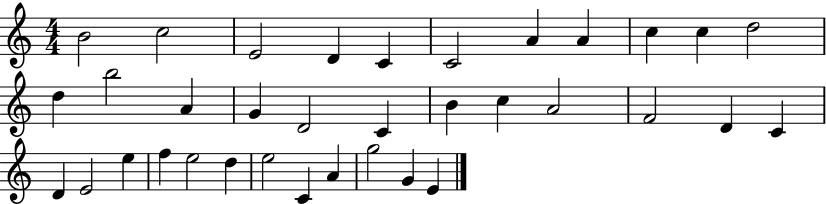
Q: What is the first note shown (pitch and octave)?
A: B4